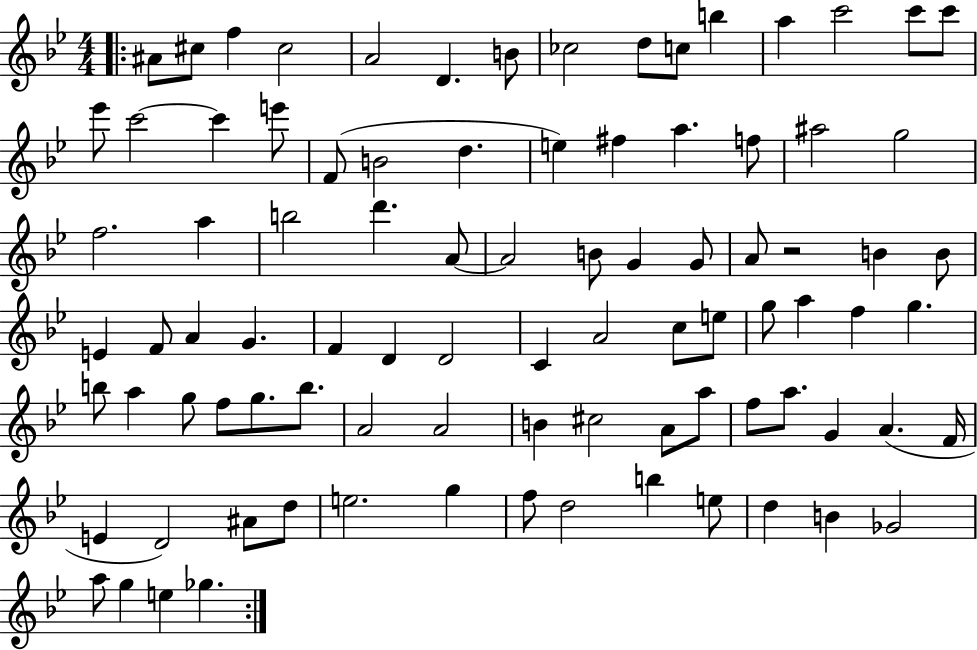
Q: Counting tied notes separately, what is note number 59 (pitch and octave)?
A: F5